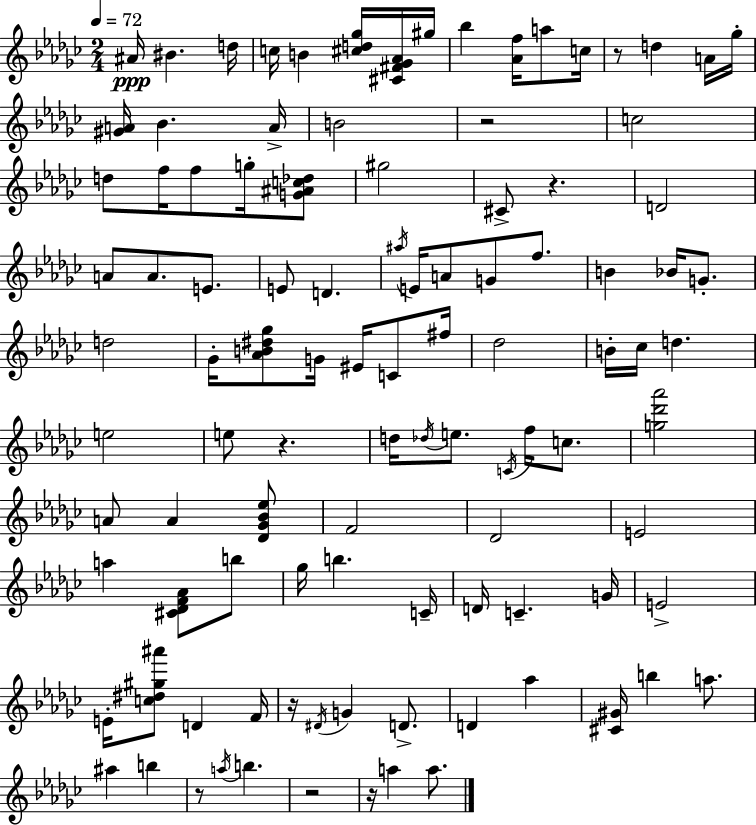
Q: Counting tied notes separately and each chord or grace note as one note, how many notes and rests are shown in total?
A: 103